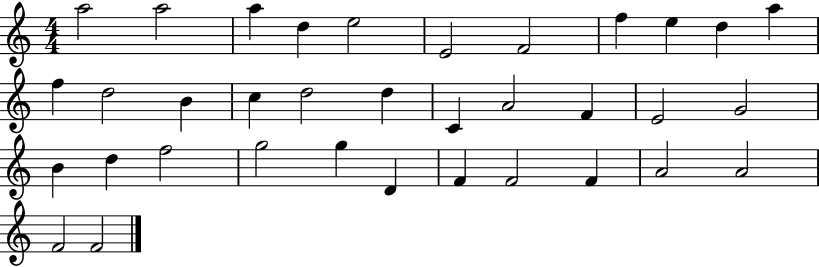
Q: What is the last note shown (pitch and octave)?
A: F4